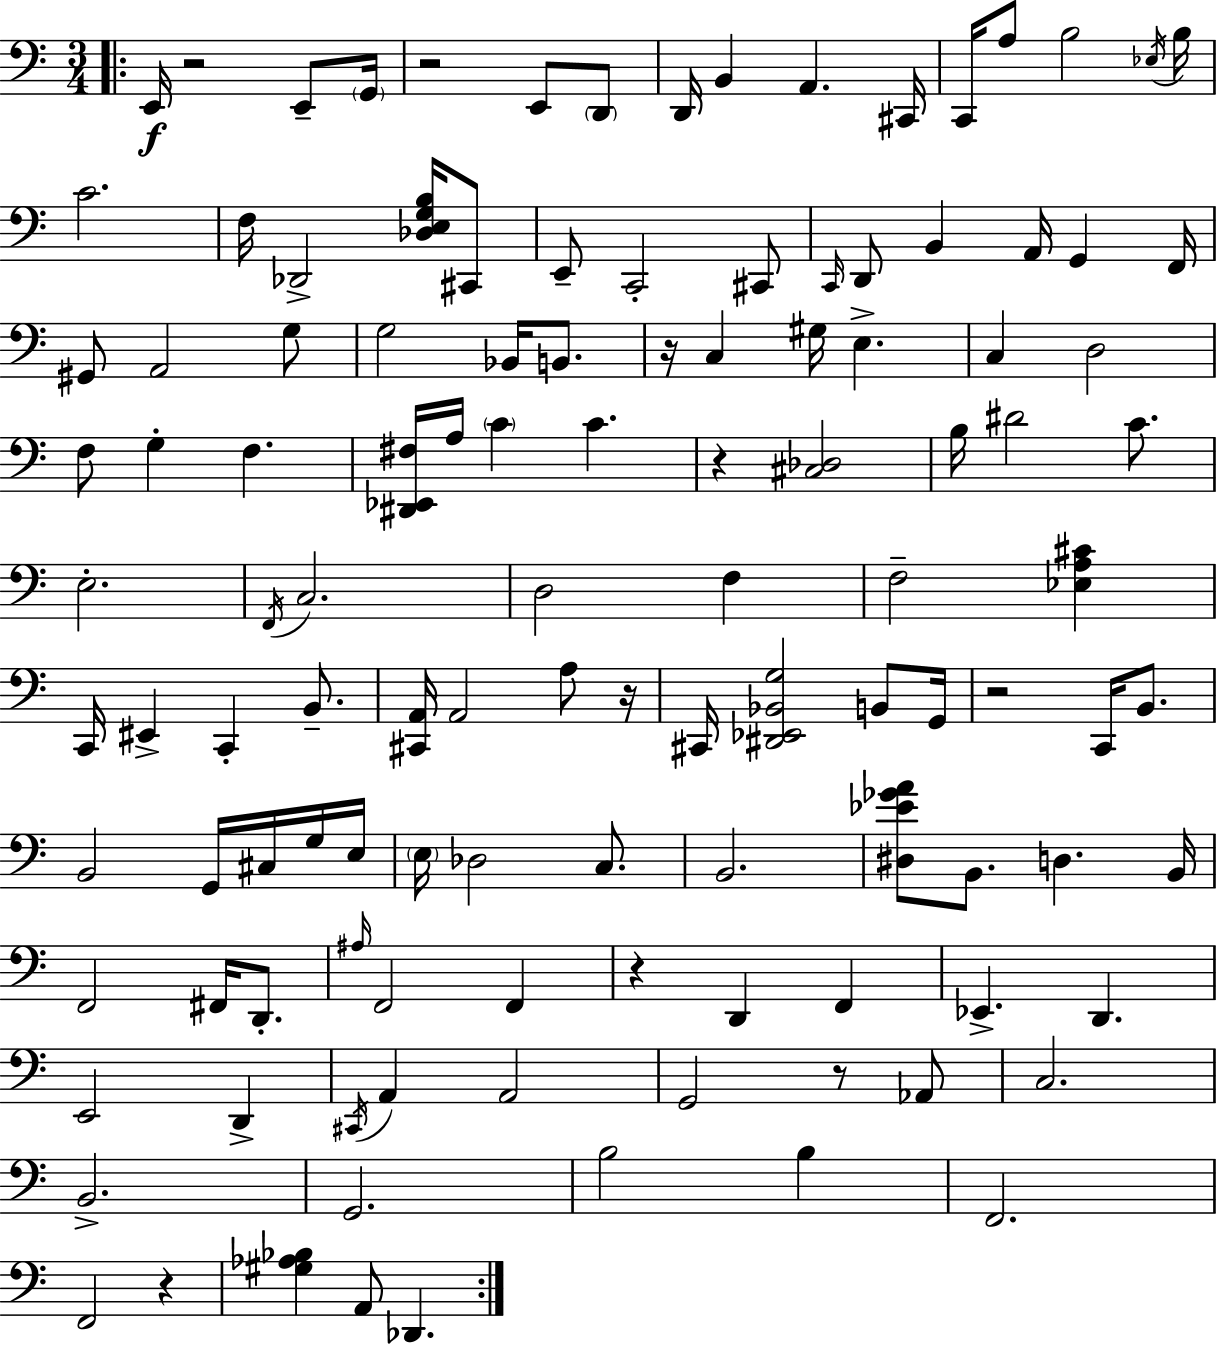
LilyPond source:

{
  \clef bass
  \numericTimeSignature
  \time 3/4
  \key a \minor
  \repeat volta 2 { \bar ".|:" e,16\f r2 e,8-- \parenthesize g,16 | r2 e,8 \parenthesize d,8 | d,16 b,4 a,4. cis,16 | c,16 a8 b2 \acciaccatura { ees16 } b16 | \break c'2. | f16 des,2-> <des e g b>16 cis,8 | e,8-- c,2-. cis,8 | \grace { c,16 } d,8 b,4 a,16 g,4 f,16 | \break gis,8 a,2 g8 | g2 bes,16 b,8. | r16 c4 gis16 e4.-> | c4 d2 | \break f8 g4-. f4. | <dis, ees, fis>16 a16 \parenthesize c'4 c'4. | r4 <cis des>2 | b16 dis'2 c'8. | \break e2.-. | \acciaccatura { f,16 } c2. | d2 f4 | f2-- <ees a cis'>4 | \break c,16 eis,4-> c,4-. b,8.-- | <cis, a,>16 a,2 a8 r16 | cis,16 <dis, ees, bes, g>2 b,8 g,16 | r2 c,16 b,8. | \break b,2 g,16 cis16 g16 e16 | \parenthesize e16 des2 c8. | b,2. | <dis ees' ges' a'>8 b,8. d4. b,16 | \break f,2 fis,16 d,8.-. | \grace { ais16 } f,2 f,4 | r4 d,4 f,4 | ees,4.-> d,4. | \break e,2 d,4-> | \acciaccatura { cis,16 } a,4 a,2 | g,2 r8 aes,8 | c2. | \break b,2.-> | g,2. | b2 b4 | f,2. | \break f,2 r4 | <gis aes bes>4 a,8 des,4. | }
}